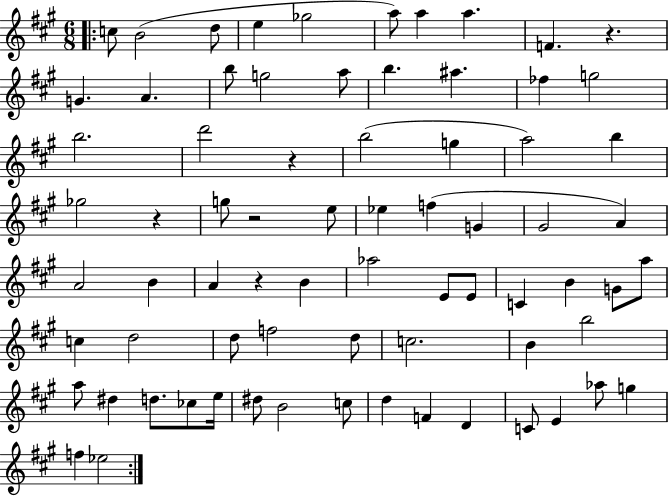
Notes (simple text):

C5/e B4/h D5/e E5/q Gb5/h A5/e A5/q A5/q. F4/q. R/q. G4/q. A4/q. B5/e G5/h A5/e B5/q. A#5/q. Fb5/q G5/h B5/h. D6/h R/q B5/h G5/q A5/h B5/q Gb5/h R/q G5/e R/h E5/e Eb5/q F5/q G4/q G#4/h A4/q A4/h B4/q A4/q R/q B4/q Ab5/h E4/e E4/e C4/q B4/q G4/e A5/e C5/q D5/h D5/e F5/h D5/e C5/h. B4/q B5/h A5/e D#5/q D5/e. Cb5/e E5/s D#5/e B4/h C5/e D5/q F4/q D4/q C4/e E4/q Ab5/e G5/q F5/q Eb5/h